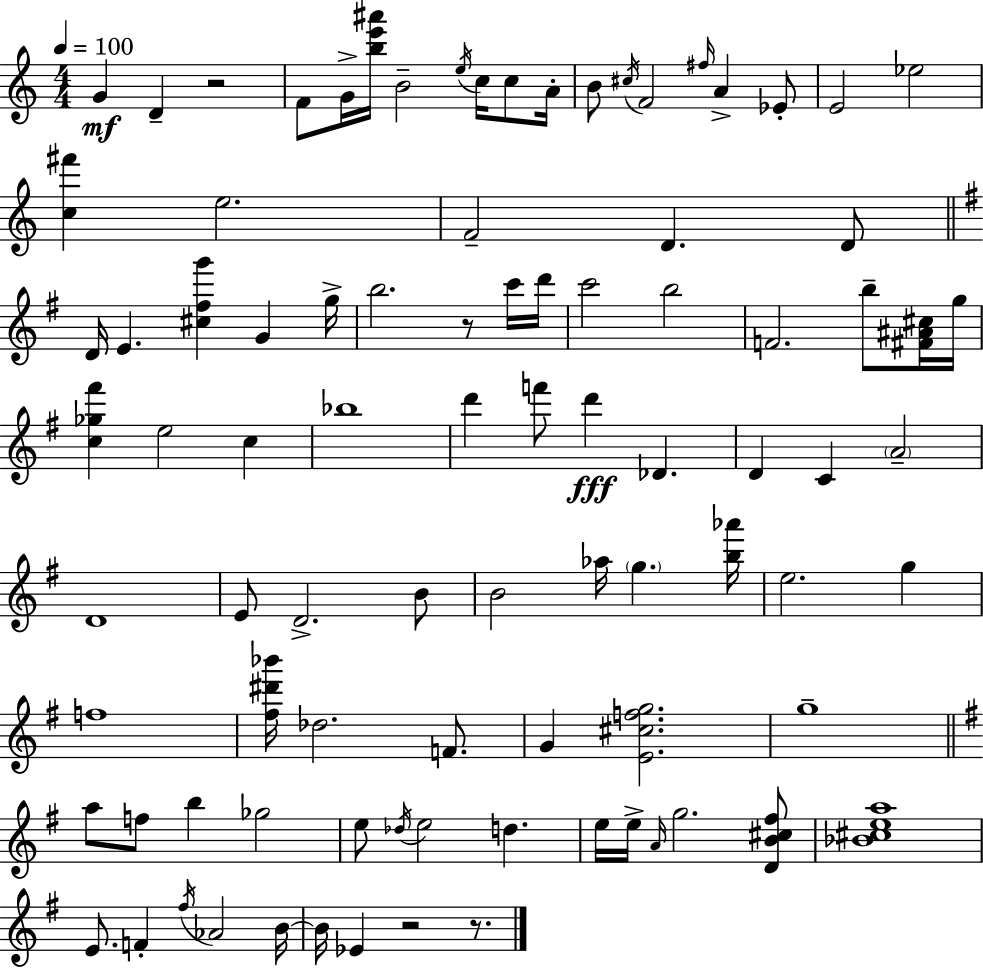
G4/q D4/q R/h F4/e G4/s [B5,E6,A#6]/s B4/h {E5/s} C5/s C5/e A4/s B4/e {C#5/s} F4/h {F#5/s} A4/q Eb4/e E4/h Eb5/h [C5,F#6]/q E5/h. F4/h D4/q. D4/e D4/s E4/q. [C#5,F#5,G6]/q G4/q G5/s B5/h. R/e C6/s D6/s C6/h B5/h F4/h. B5/e [F#4,A#4,C#5]/s G5/s [C5,Gb5,F#6]/q E5/h C5/q Bb5/w D6/q F6/e D6/q Db4/q. D4/q C4/q A4/h D4/w E4/e D4/h. B4/e B4/h Ab5/s G5/q. [B5,Ab6]/s E5/h. G5/q F5/w [F#5,D#6,Bb6]/s Db5/h. F4/e. G4/q [E4,C#5,F5,G5]/h. G5/w A5/e F5/e B5/q Gb5/h E5/e {Db5/s} E5/h D5/q. E5/s E5/s {A4/s} G5/h. [D4,B4,C#5,F#5]/e [Bb4,C#5,E5,A5]/w E4/e. F4/q {F#5/s} Ab4/h B4/s B4/s Eb4/q R/h R/e.